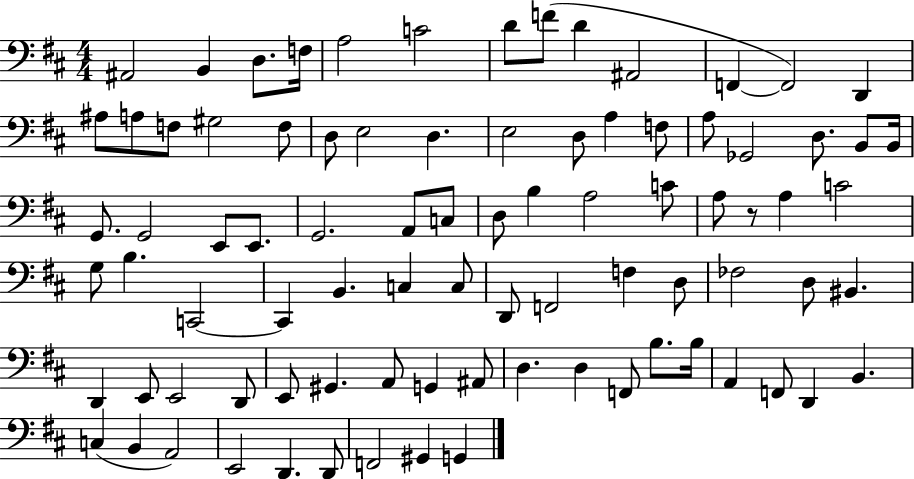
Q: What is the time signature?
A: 4/4